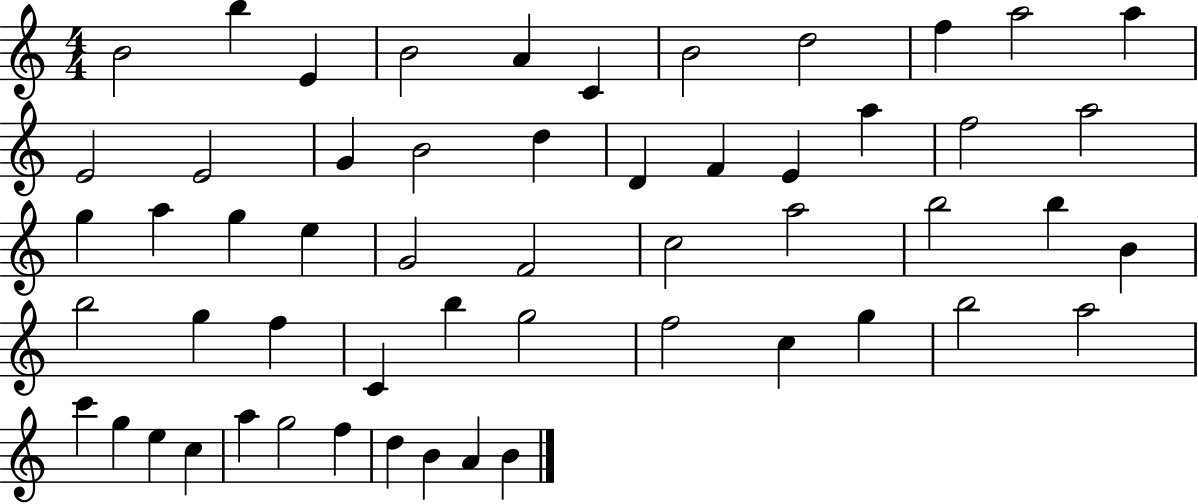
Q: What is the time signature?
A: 4/4